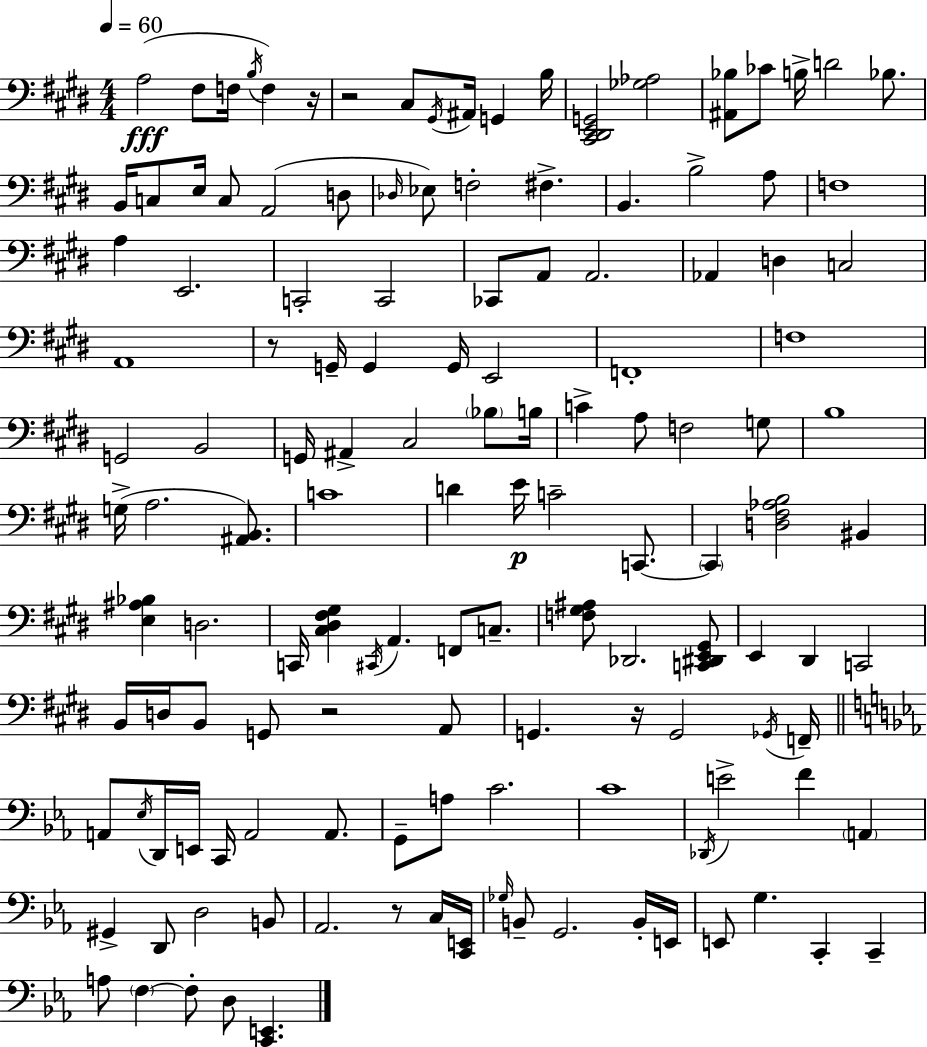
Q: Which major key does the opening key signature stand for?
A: E major